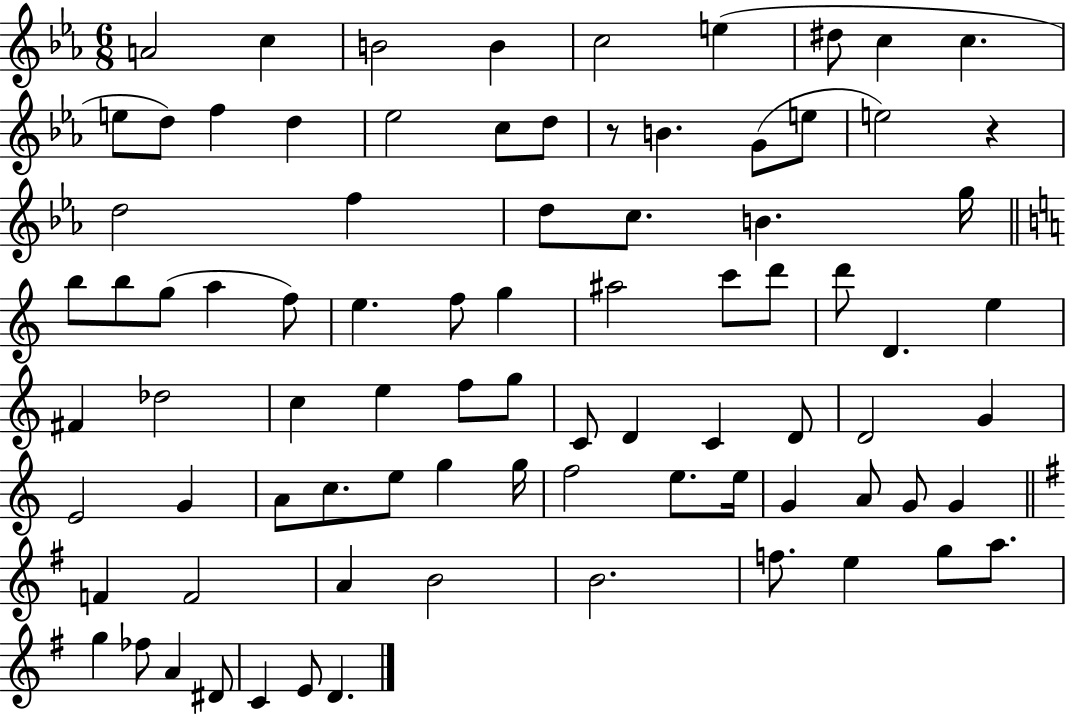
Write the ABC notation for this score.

X:1
T:
M:6/8
L:1/8
K:Eb
=A4 c2 | =B4 =B2 | c4 (=e2 | ^d c2 c3 |
=e d) f2 d2 | e4 c d | z =B3 (G =e | =e4) z2 |
d4 f2 | d c3/2 =B3 g/2 ||
K:C
b b (g a2 f) | e3 f g2 | ^a4 c' d' | d' D3 e2 |
^F2 _d4 | c2 e2 f g | C D2 C2 D | D4 G2 |
E4 G2 | A c3/2 e g2 g/2 | f4 e3/2 e/2 | G2 A G G2 ||
K:Em
=F2 =F4 | A2 B4 | B6 | =f3/2 e2 g a3/2 |
g2 _f A2 ^D | C2 E D3 |]